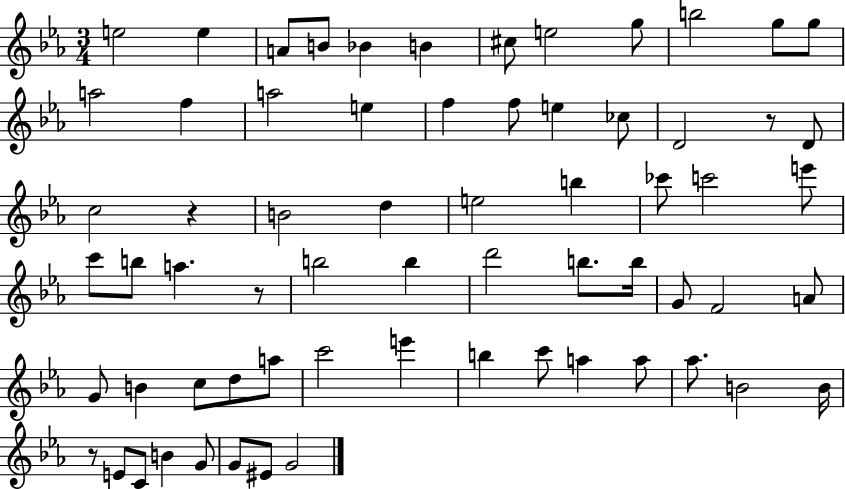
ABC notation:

X:1
T:
M:3/4
L:1/8
K:Eb
=e4 =e2 | =A =B _B2 =B2 | ^c =e4 g | =b4 g g |
=a4 f2 | =a4 =e2 | f2 f =e2 _c | D4 z D |
c4 z2 | =B4 d2 | =e4 =b2 | _c' =c'4 =e' |
c' =b =a3 z | =b4 =b2 | d'4 =b3/2 =b/2 | G F4 =A |
G =B2 c d =a | c'4 =e'2 | =b2 c' =a2 =a | a3/2 =B4 =B/2 |
z =E C =B2 G | G ^E G4 |]